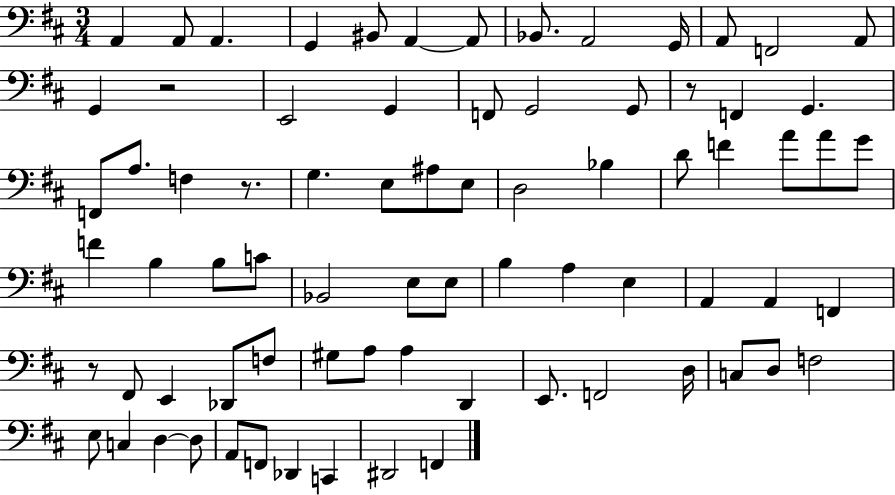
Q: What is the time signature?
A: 3/4